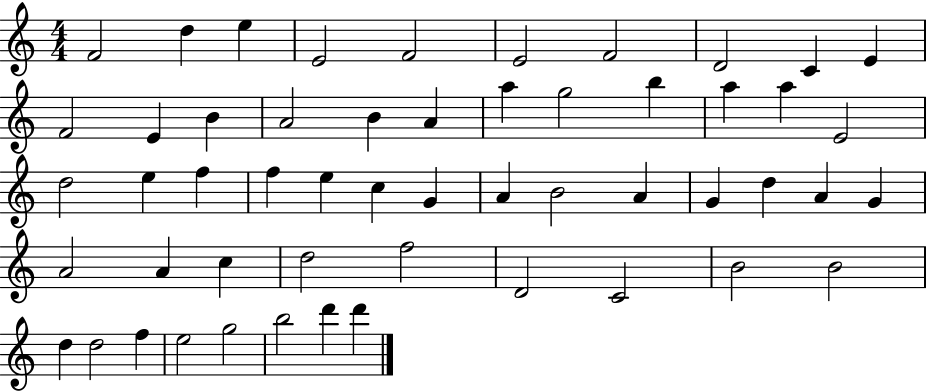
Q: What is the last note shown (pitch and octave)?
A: D6